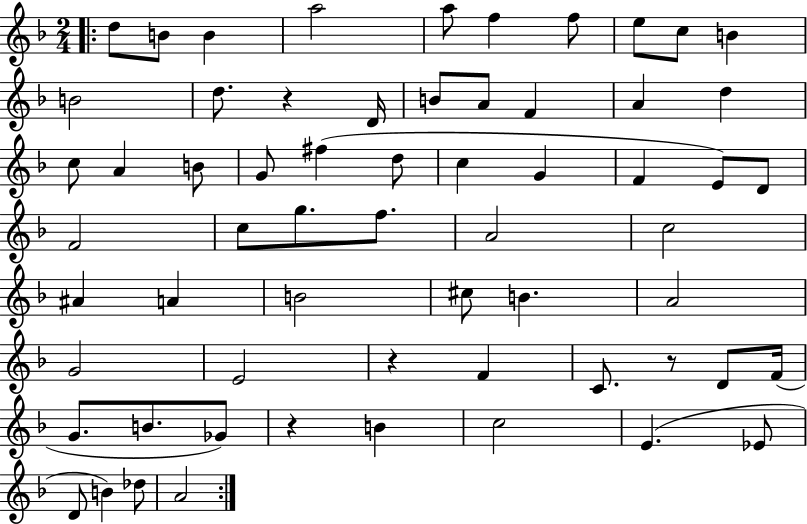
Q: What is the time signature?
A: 2/4